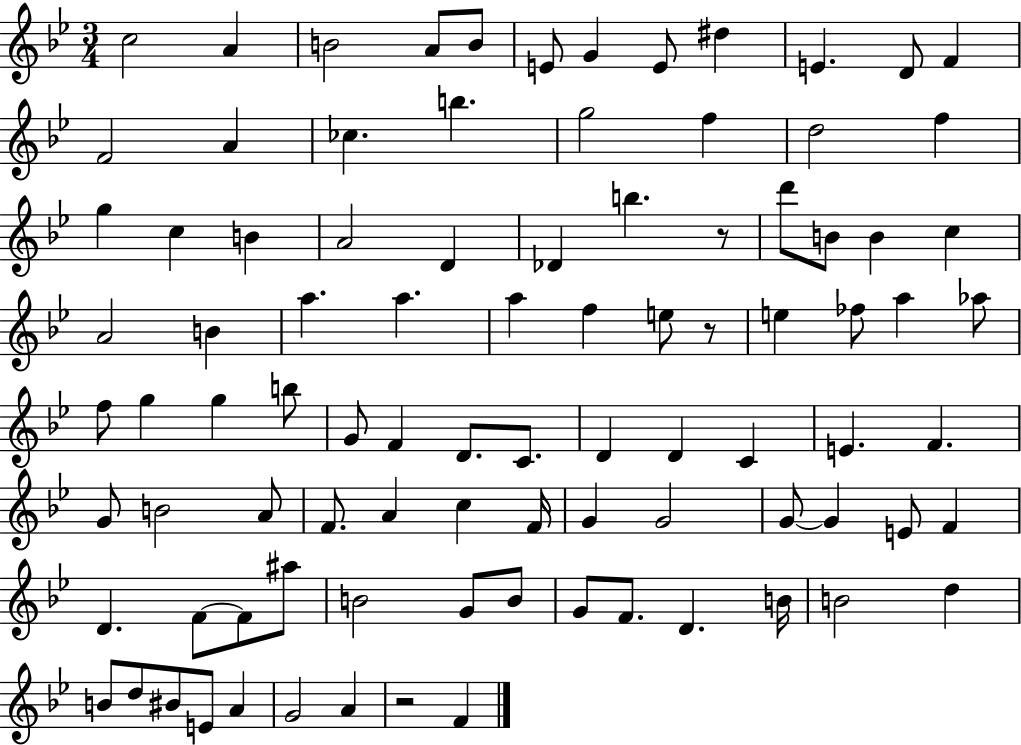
C5/h A4/q B4/h A4/e B4/e E4/e G4/q E4/e D#5/q E4/q. D4/e F4/q F4/h A4/q Cb5/q. B5/q. G5/h F5/q D5/h F5/q G5/q C5/q B4/q A4/h D4/q Db4/q B5/q. R/e D6/e B4/e B4/q C5/q A4/h B4/q A5/q. A5/q. A5/q F5/q E5/e R/e E5/q Fb5/e A5/q Ab5/e F5/e G5/q G5/q B5/e G4/e F4/q D4/e. C4/e. D4/q D4/q C4/q E4/q. F4/q. G4/e B4/h A4/e F4/e. A4/q C5/q F4/s G4/q G4/h G4/e G4/q E4/e F4/q D4/q. F4/e F4/e A#5/e B4/h G4/e B4/e G4/e F4/e. D4/q. B4/s B4/h D5/q B4/e D5/e B#4/e E4/e A4/q G4/h A4/q R/h F4/q